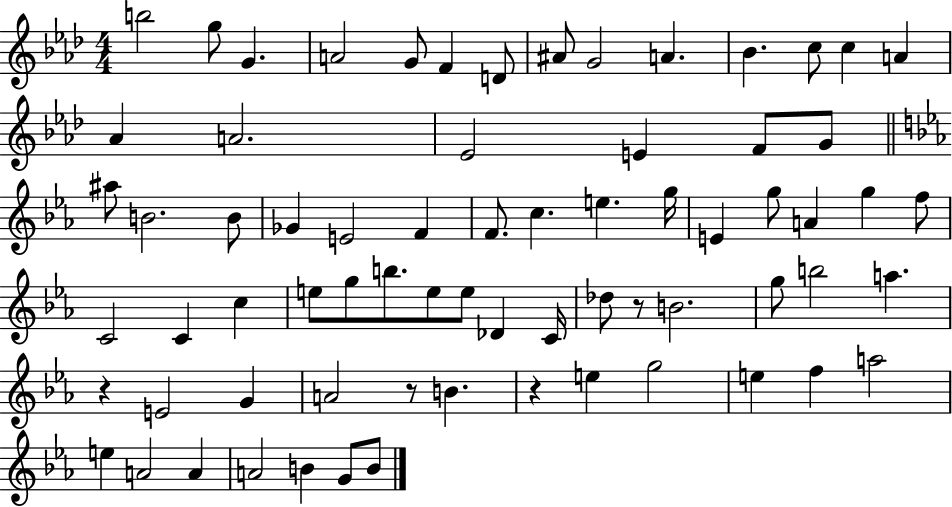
B5/h G5/e G4/q. A4/h G4/e F4/q D4/e A#4/e G4/h A4/q. Bb4/q. C5/e C5/q A4/q Ab4/q A4/h. Eb4/h E4/q F4/e G4/e A#5/e B4/h. B4/e Gb4/q E4/h F4/q F4/e. C5/q. E5/q. G5/s E4/q G5/e A4/q G5/q F5/e C4/h C4/q C5/q E5/e G5/e B5/e. E5/e E5/e Db4/q C4/s Db5/e R/e B4/h. G5/e B5/h A5/q. R/q E4/h G4/q A4/h R/e B4/q. R/q E5/q G5/h E5/q F5/q A5/h E5/q A4/h A4/q A4/h B4/q G4/e B4/e